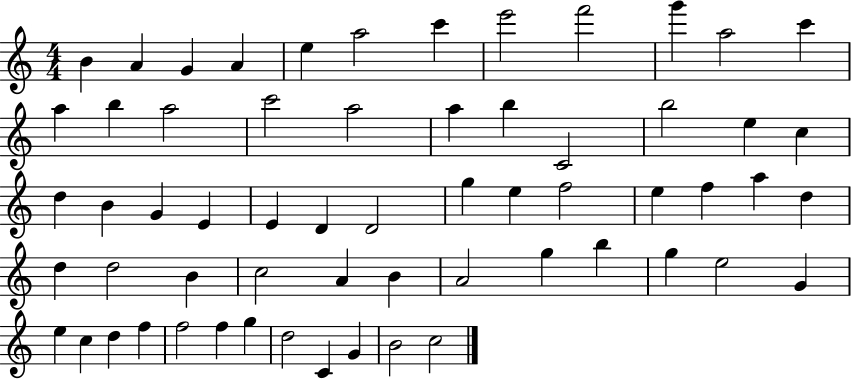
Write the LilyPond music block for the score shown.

{
  \clef treble
  \numericTimeSignature
  \time 4/4
  \key c \major
  b'4 a'4 g'4 a'4 | e''4 a''2 c'''4 | e'''2 f'''2 | g'''4 a''2 c'''4 | \break a''4 b''4 a''2 | c'''2 a''2 | a''4 b''4 c'2 | b''2 e''4 c''4 | \break d''4 b'4 g'4 e'4 | e'4 d'4 d'2 | g''4 e''4 f''2 | e''4 f''4 a''4 d''4 | \break d''4 d''2 b'4 | c''2 a'4 b'4 | a'2 g''4 b''4 | g''4 e''2 g'4 | \break e''4 c''4 d''4 f''4 | f''2 f''4 g''4 | d''2 c'4 g'4 | b'2 c''2 | \break \bar "|."
}